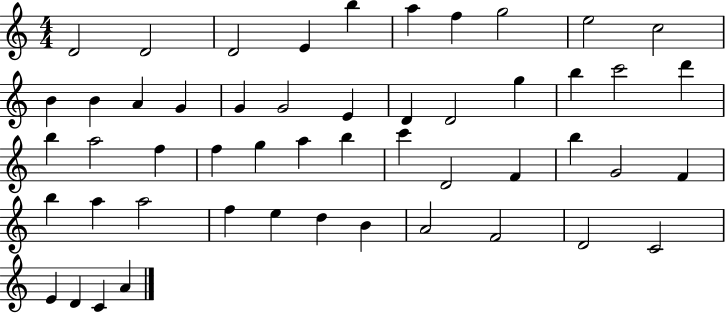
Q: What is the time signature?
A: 4/4